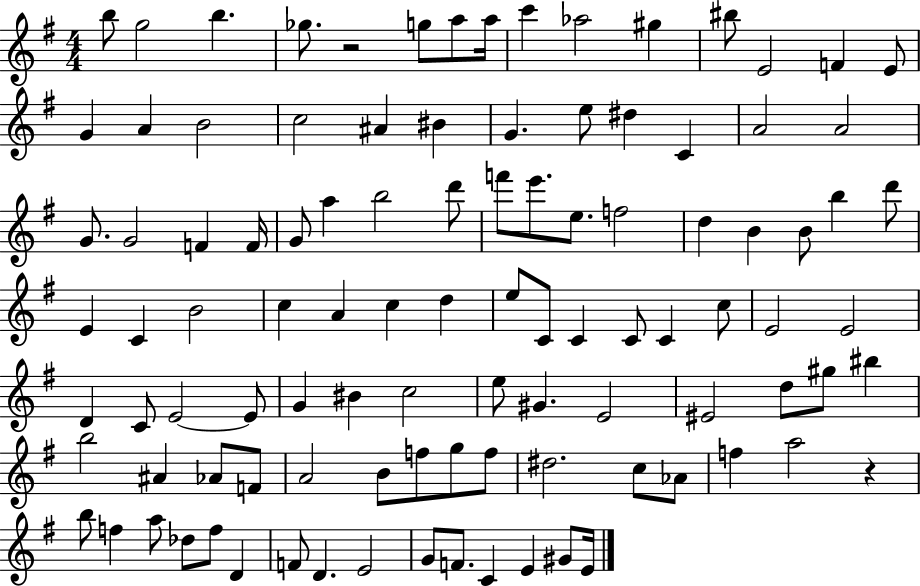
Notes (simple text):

B5/e G5/h B5/q. Gb5/e. R/h G5/e A5/e A5/s C6/q Ab5/h G#5/q B#5/e E4/h F4/q E4/e G4/q A4/q B4/h C5/h A#4/q B#4/q G4/q. E5/e D#5/q C4/q A4/h A4/h G4/e. G4/h F4/q F4/s G4/e A5/q B5/h D6/e F6/e E6/e. E5/e. F5/h D5/q B4/q B4/e B5/q D6/e E4/q C4/q B4/h C5/q A4/q C5/q D5/q E5/e C4/e C4/q C4/e C4/q C5/e E4/h E4/h D4/q C4/e E4/h E4/e G4/q B#4/q C5/h E5/e G#4/q. E4/h E#4/h D5/e G#5/e B#5/q B5/h A#4/q Ab4/e F4/e A4/h B4/e F5/e G5/e F5/e D#5/h. C5/e Ab4/e F5/q A5/h R/q B5/e F5/q A5/e Db5/e F5/e D4/q F4/e D4/q. E4/h G4/e F4/e. C4/q E4/q G#4/e E4/s